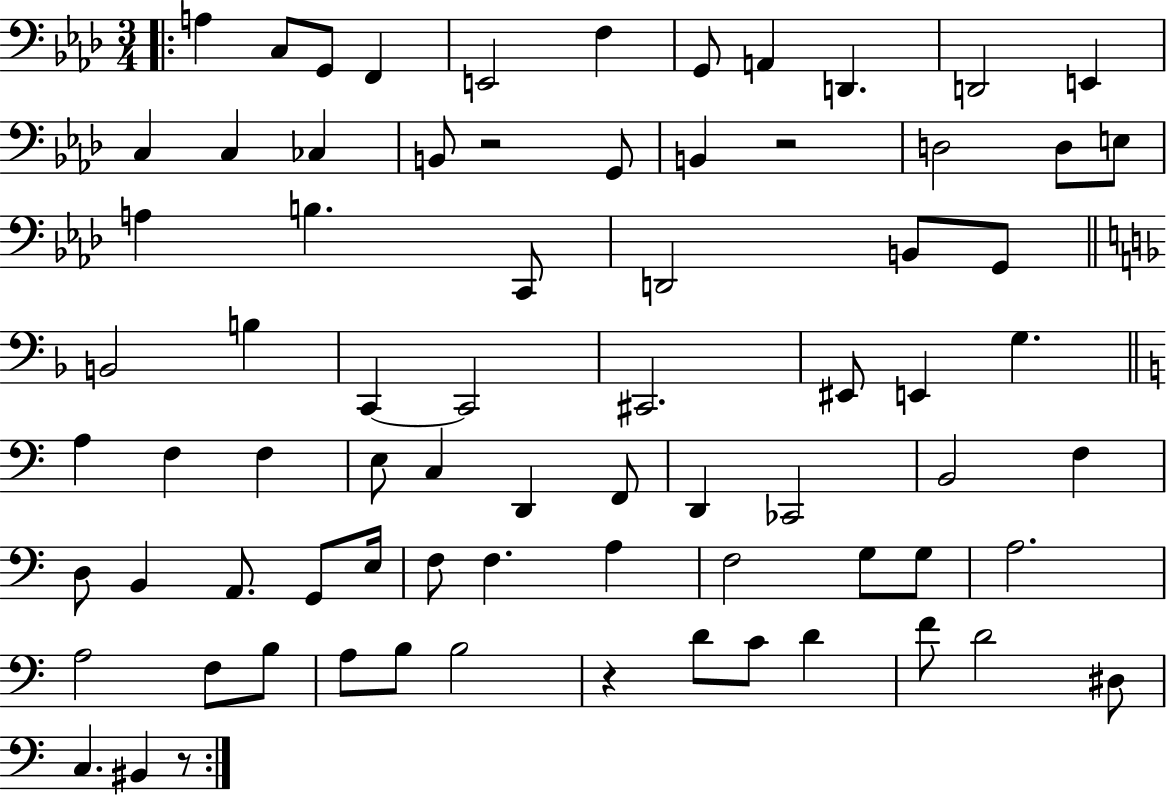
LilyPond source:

{
  \clef bass
  \numericTimeSignature
  \time 3/4
  \key aes \major
  \repeat volta 2 { \bar ".|:" a4 c8 g,8 f,4 | e,2 f4 | g,8 a,4 d,4. | d,2 e,4 | \break c4 c4 ces4 | b,8 r2 g,8 | b,4 r2 | d2 d8 e8 | \break a4 b4. c,8 | d,2 b,8 g,8 | \bar "||" \break \key d \minor b,2 b4 | c,4~ c,2 | cis,2. | eis,8 e,4 g4. | \break \bar "||" \break \key a \minor a4 f4 f4 | e8 c4 d,4 f,8 | d,4 ces,2 | b,2 f4 | \break d8 b,4 a,8. g,8 e16 | f8 f4. a4 | f2 g8 g8 | a2. | \break a2 f8 b8 | a8 b8 b2 | r4 d'8 c'8 d'4 | f'8 d'2 dis8 | \break c4. bis,4 r8 | }
}